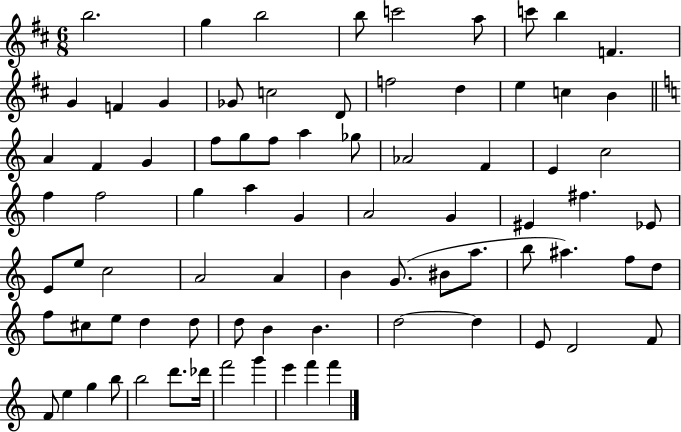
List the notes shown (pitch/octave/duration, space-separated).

B5/h. G5/q B5/h B5/e C6/h A5/e C6/e B5/q F4/q. G4/q F4/q G4/q Gb4/e C5/h D4/e F5/h D5/q E5/q C5/q B4/q A4/q F4/q G4/q F5/e G5/e F5/e A5/q Gb5/e Ab4/h F4/q E4/q C5/h F5/q F5/h G5/q A5/q G4/q A4/h G4/q E#4/q F#5/q. Eb4/e E4/e E5/e C5/h A4/h A4/q B4/q G4/e. B#4/e A5/e. B5/e A#5/q. F5/e D5/e F5/e C#5/e E5/e D5/q D5/e D5/e B4/q B4/q. D5/h D5/q E4/e D4/h F4/e F4/e E5/q G5/q B5/e B5/h D6/e. Db6/s F6/h G6/q E6/q F6/q F6/q